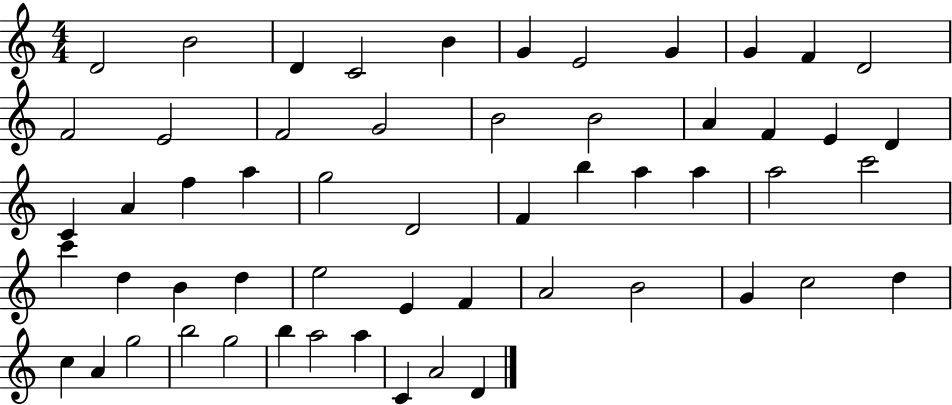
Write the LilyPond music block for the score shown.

{
  \clef treble
  \numericTimeSignature
  \time 4/4
  \key c \major
  d'2 b'2 | d'4 c'2 b'4 | g'4 e'2 g'4 | g'4 f'4 d'2 | \break f'2 e'2 | f'2 g'2 | b'2 b'2 | a'4 f'4 e'4 d'4 | \break c'4 a'4 f''4 a''4 | g''2 d'2 | f'4 b''4 a''4 a''4 | a''2 c'''2 | \break c'''4 d''4 b'4 d''4 | e''2 e'4 f'4 | a'2 b'2 | g'4 c''2 d''4 | \break c''4 a'4 g''2 | b''2 g''2 | b''4 a''2 a''4 | c'4 a'2 d'4 | \break \bar "|."
}